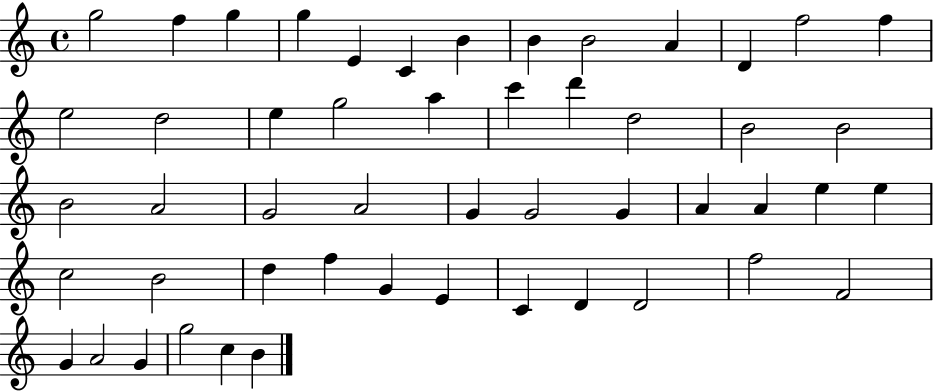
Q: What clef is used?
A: treble